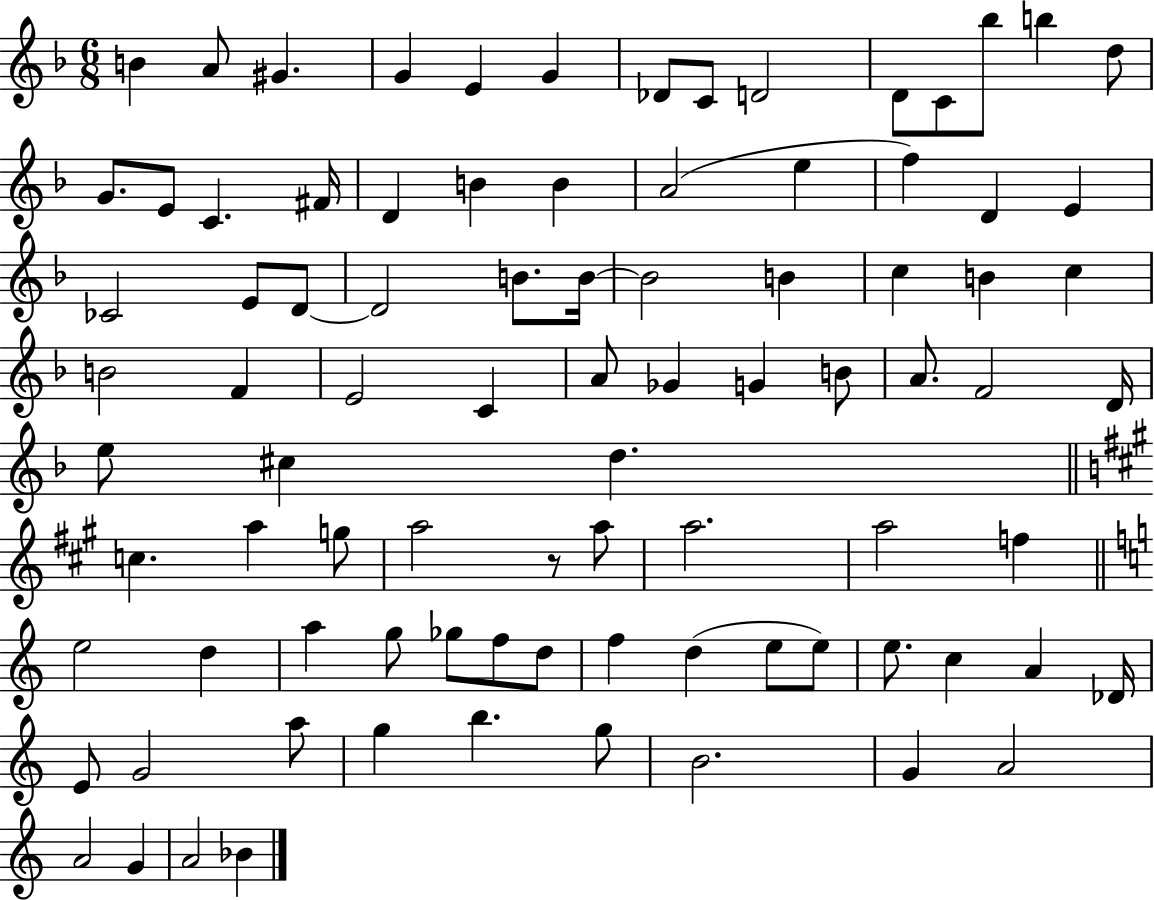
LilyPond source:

{
  \clef treble
  \numericTimeSignature
  \time 6/8
  \key f \major
  b'4 a'8 gis'4. | g'4 e'4 g'4 | des'8 c'8 d'2 | d'8 c'8 bes''8 b''4 d''8 | \break g'8. e'8 c'4. fis'16 | d'4 b'4 b'4 | a'2( e''4 | f''4) d'4 e'4 | \break ces'2 e'8 d'8~ | d'2 b'8. b'16~ | b'2 b'4 | c''4 b'4 c''4 | \break b'2 f'4 | e'2 c'4 | a'8 ges'4 g'4 b'8 | a'8. f'2 d'16 | \break e''8 cis''4 d''4. | \bar "||" \break \key a \major c''4. a''4 g''8 | a''2 r8 a''8 | a''2. | a''2 f''4 | \break \bar "||" \break \key c \major e''2 d''4 | a''4 g''8 ges''8 f''8 d''8 | f''4 d''4( e''8 e''8) | e''8. c''4 a'4 des'16 | \break e'8 g'2 a''8 | g''4 b''4. g''8 | b'2. | g'4 a'2 | \break a'2 g'4 | a'2 bes'4 | \bar "|."
}